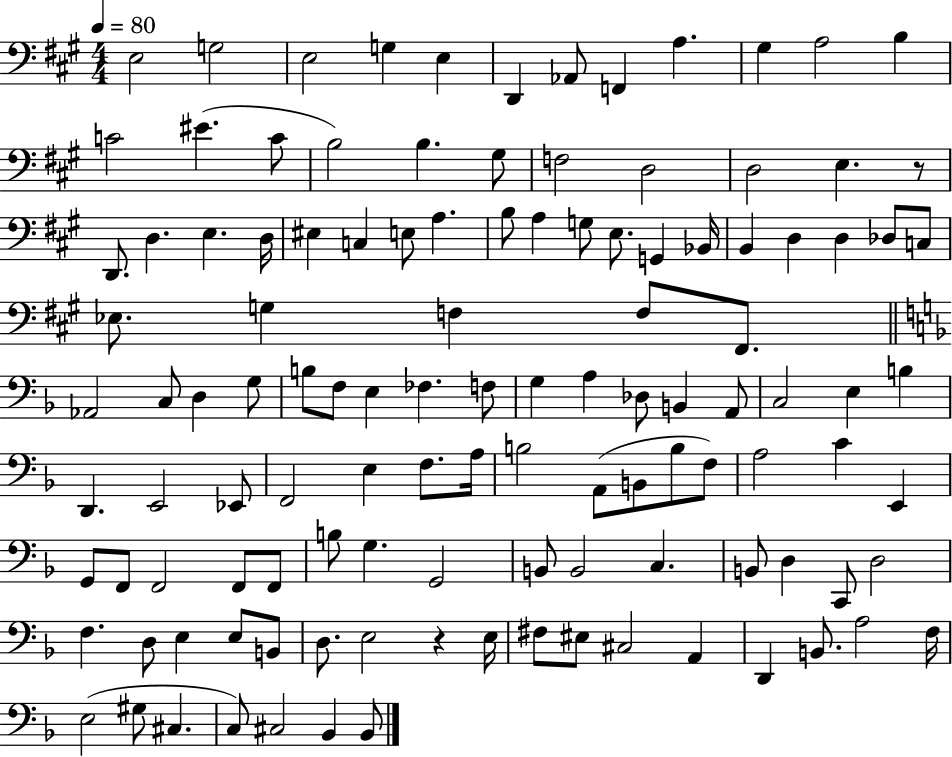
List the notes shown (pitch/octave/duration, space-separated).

E3/h G3/h E3/h G3/q E3/q D2/q Ab2/e F2/q A3/q. G#3/q A3/h B3/q C4/h E#4/q. C4/e B3/h B3/q. G#3/e F3/h D3/h D3/h E3/q. R/e D2/e. D3/q. E3/q. D3/s E#3/q C3/q E3/e A3/q. B3/e A3/q G3/e E3/e. G2/q Bb2/s B2/q D3/q D3/q Db3/e C3/e Eb3/e. G3/q F3/q F3/e F#2/e. Ab2/h C3/e D3/q G3/e B3/e F3/e E3/q Fb3/q. F3/e G3/q A3/q Db3/e B2/q A2/e C3/h E3/q B3/q D2/q. E2/h Eb2/e F2/h E3/q F3/e. A3/s B3/h A2/e B2/e B3/e F3/e A3/h C4/q E2/q G2/e F2/e F2/h F2/e F2/e B3/e G3/q. G2/h B2/e B2/h C3/q. B2/e D3/q C2/e D3/h F3/q. D3/e E3/q E3/e B2/e D3/e. E3/h R/q E3/s F#3/e E#3/e C#3/h A2/q D2/q B2/e. A3/h F3/s E3/h G#3/e C#3/q. C3/e C#3/h Bb2/q Bb2/e